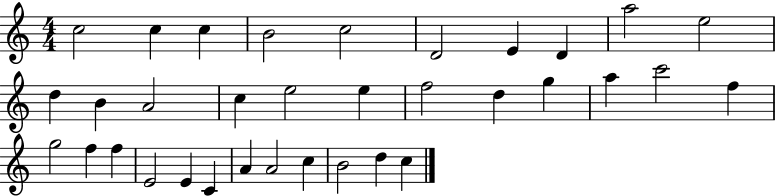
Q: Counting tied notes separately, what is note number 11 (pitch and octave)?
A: D5